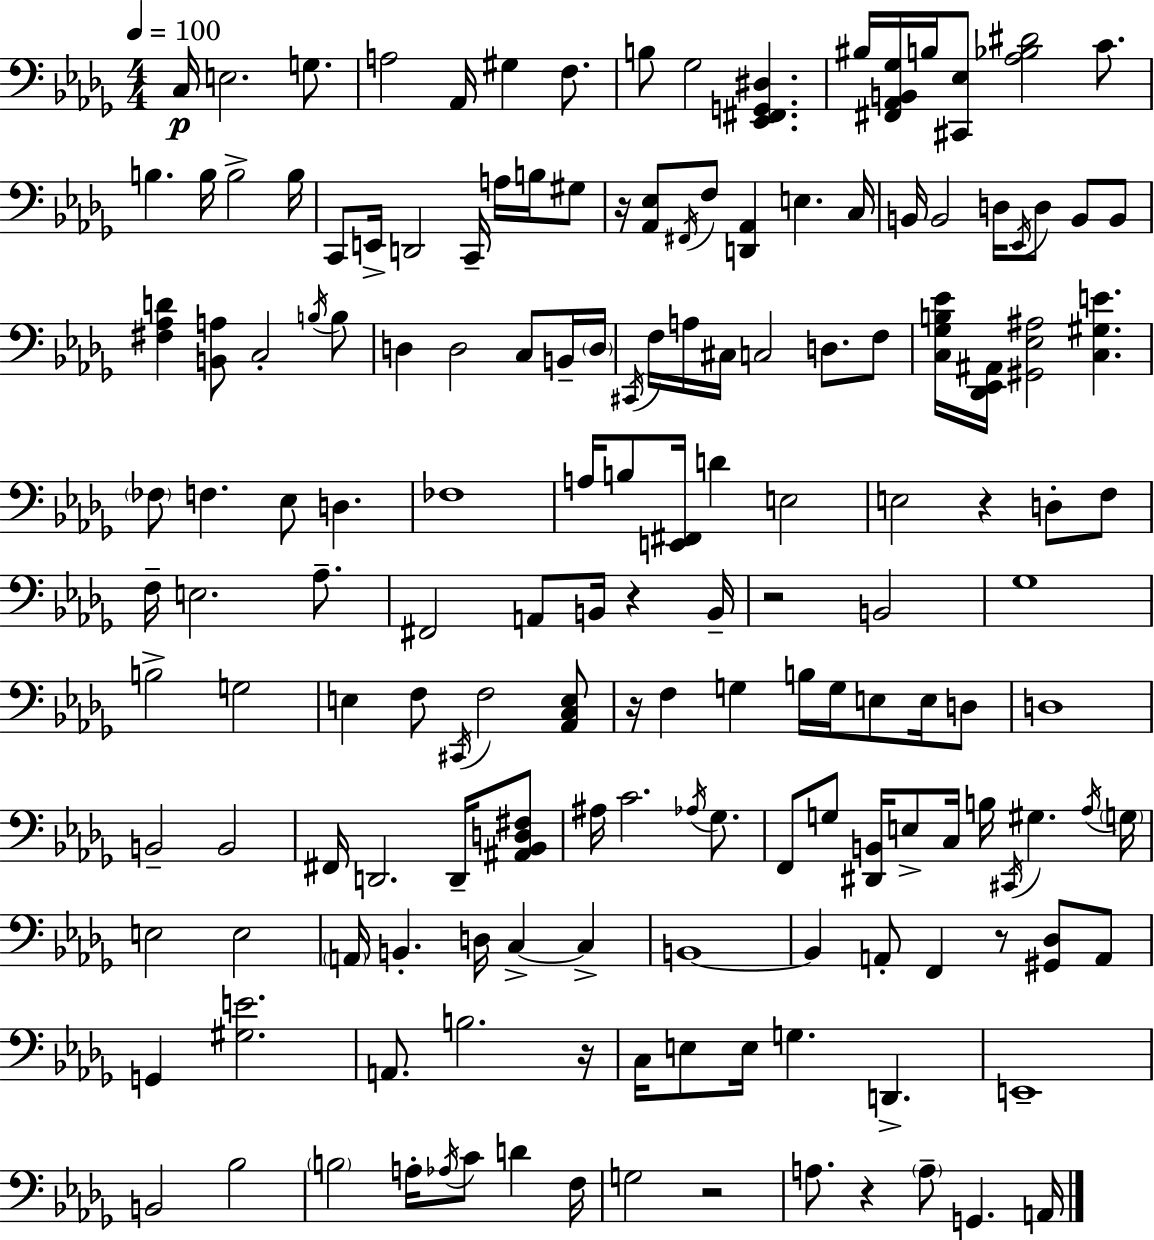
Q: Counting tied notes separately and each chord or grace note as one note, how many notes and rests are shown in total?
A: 163